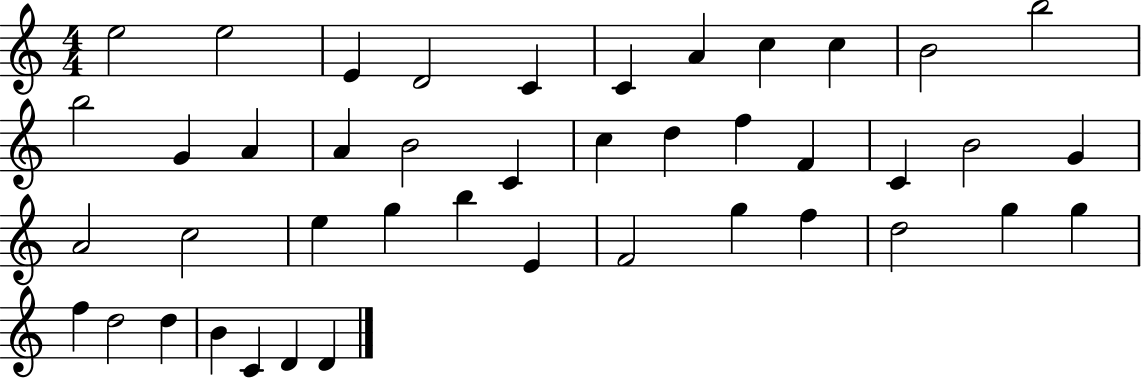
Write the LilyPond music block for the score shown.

{
  \clef treble
  \numericTimeSignature
  \time 4/4
  \key c \major
  e''2 e''2 | e'4 d'2 c'4 | c'4 a'4 c''4 c''4 | b'2 b''2 | \break b''2 g'4 a'4 | a'4 b'2 c'4 | c''4 d''4 f''4 f'4 | c'4 b'2 g'4 | \break a'2 c''2 | e''4 g''4 b''4 e'4 | f'2 g''4 f''4 | d''2 g''4 g''4 | \break f''4 d''2 d''4 | b'4 c'4 d'4 d'4 | \bar "|."
}